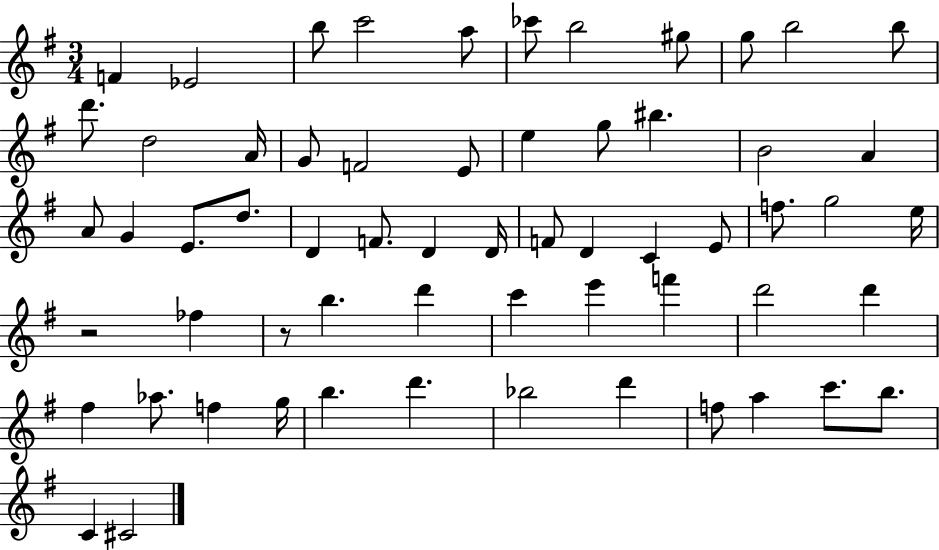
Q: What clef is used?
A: treble